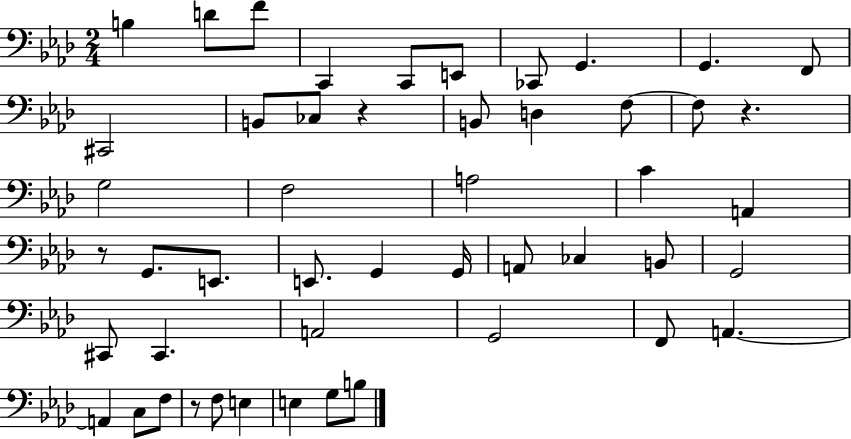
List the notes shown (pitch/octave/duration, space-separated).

B3/q D4/e F4/e C2/q C2/e E2/e Cb2/e G2/q. G2/q. F2/e C#2/h B2/e Cb3/e R/q B2/e D3/q F3/e F3/e R/q. G3/h F3/h A3/h C4/q A2/q R/e G2/e. E2/e. E2/e. G2/q G2/s A2/e Cb3/q B2/e G2/h C#2/e C#2/q. A2/h G2/h F2/e A2/q. A2/q C3/e F3/e R/e F3/e E3/q E3/q G3/e B3/e